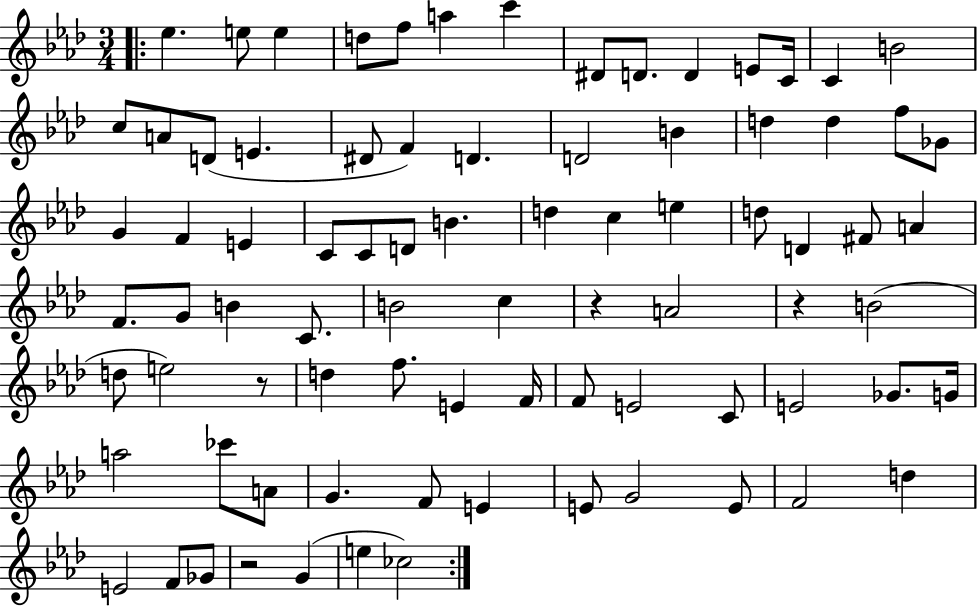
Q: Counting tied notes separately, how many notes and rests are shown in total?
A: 82